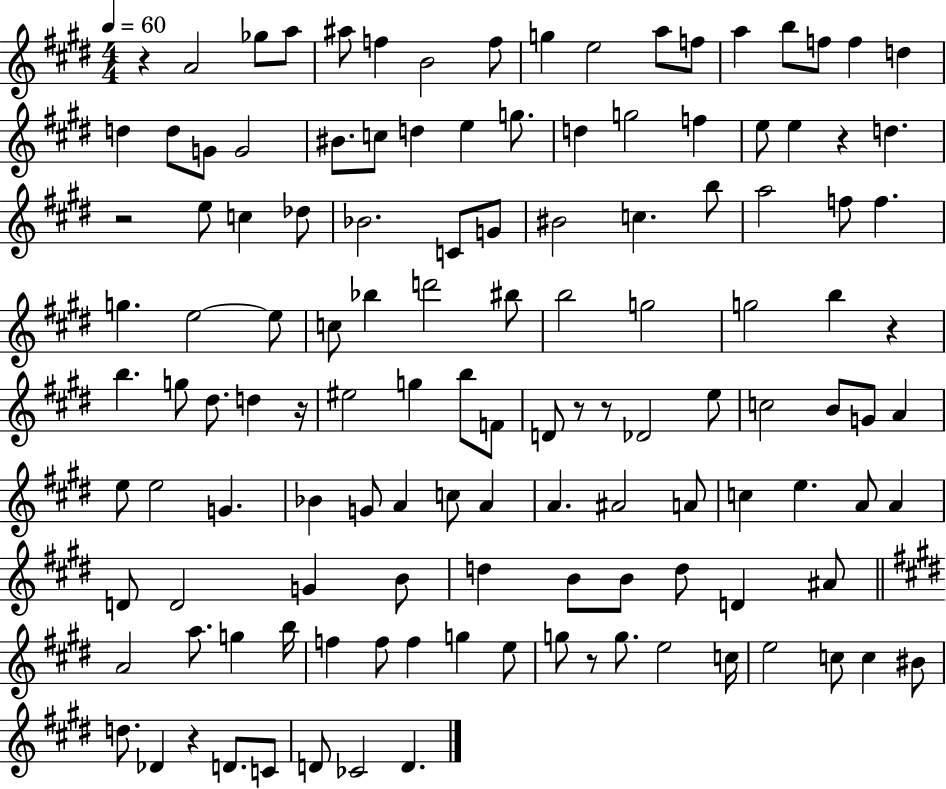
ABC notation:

X:1
T:
M:4/4
L:1/8
Q:1/4=60
K:E
z2 A4 _g a | ^a =f2 B4 =f | =g2 e4 a =f | a2 b =f =f2 =d2 |
=d2 =d =G =G4 | ^B3/2 =c =d2 e2 =g3/2 | =d2 =g4 =f2 | e e2 z2 =d3 |
z4 e =c2 _d | _B6 =C =G | ^B4 =c3 =b | a4 =f =f3 |
=g3 e4- e | =c _b2 =d'4 ^b | b4 =g4 | =g4 b2 z2 |
b3 =g d3/2 =d2 z/2 | ^e4 =g2 b =F | =D z z _D4 e | =c4 B =G A2 |
e e4 =G3 | _B2 =G A2 =c A2 | A3 ^A4 =A | =c2 e3 A A2 |
=D =D4 =G2 B | =d2 B B =d =D2 ^A ||
K:E
A4 a3/2 =g2 b/2 | =f2 =f =f2 =g2 e | =g z =g3/2 e4 =c/2 | e4 =c =c2 ^B |
=d3/2 _D2 z2 =D3/2 =C | =D _C4 =D3 |]